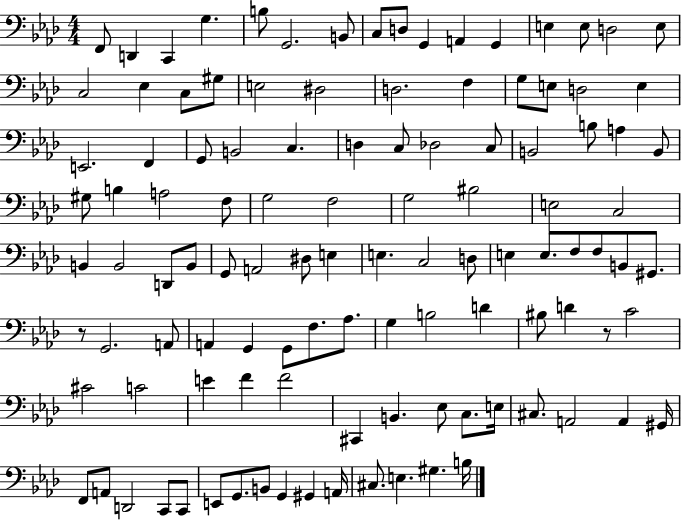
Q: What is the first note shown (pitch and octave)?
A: F2